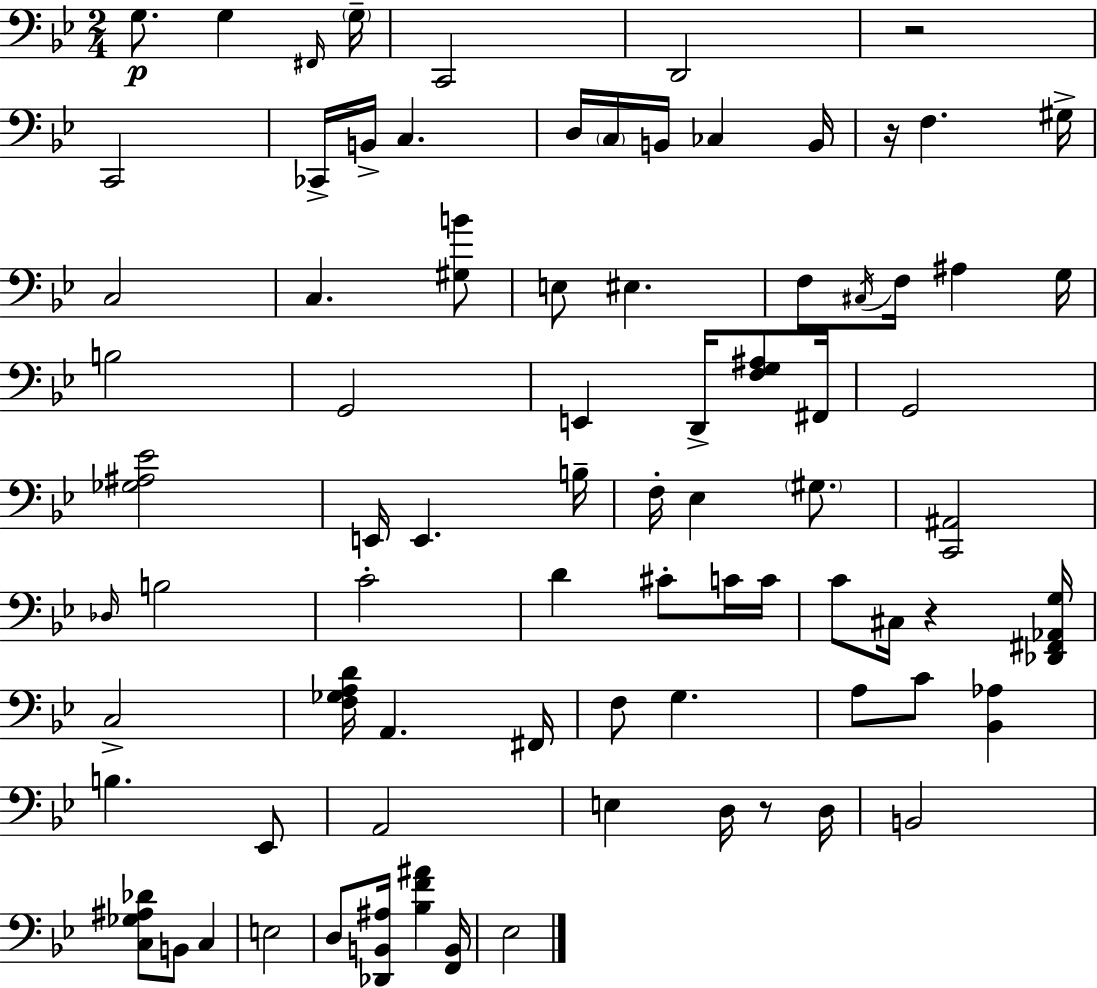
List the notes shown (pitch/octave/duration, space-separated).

G3/e. G3/q {F#2/s} G3/s C2/h D2/h R/h C2/h Cb2/s B2/s C3/q. D3/s C3/s B2/s Cb3/q B2/s R/s F3/q. G#3/s C3/h C3/q. [G#3,B4]/e E3/e E#3/q. F3/e {C#3/s} F3/s A#3/q G3/s B3/h G2/h E2/q D2/s [F3,G3,A#3]/e F#2/s G2/h [Gb3,A#3,Eb4]/h E2/s E2/q. B3/s F3/s Eb3/q G#3/e. [C2,A#2]/h {Db3/s} B3/h C4/h D4/q C#4/e C4/s C4/s C4/e C#3/s R/q [Db2,F#2,Ab2,G3]/s C3/h [F3,Gb3,A3,D4]/s A2/q. F#2/s F3/e G3/q. A3/e C4/e [Bb2,Ab3]/q B3/q. Eb2/e A2/h E3/q D3/s R/e D3/s B2/h [C3,Gb3,A#3,Db4]/e B2/e C3/q E3/h D3/e [Db2,B2,A#3]/s [Bb3,F4,A#4]/q [F2,B2]/s Eb3/h